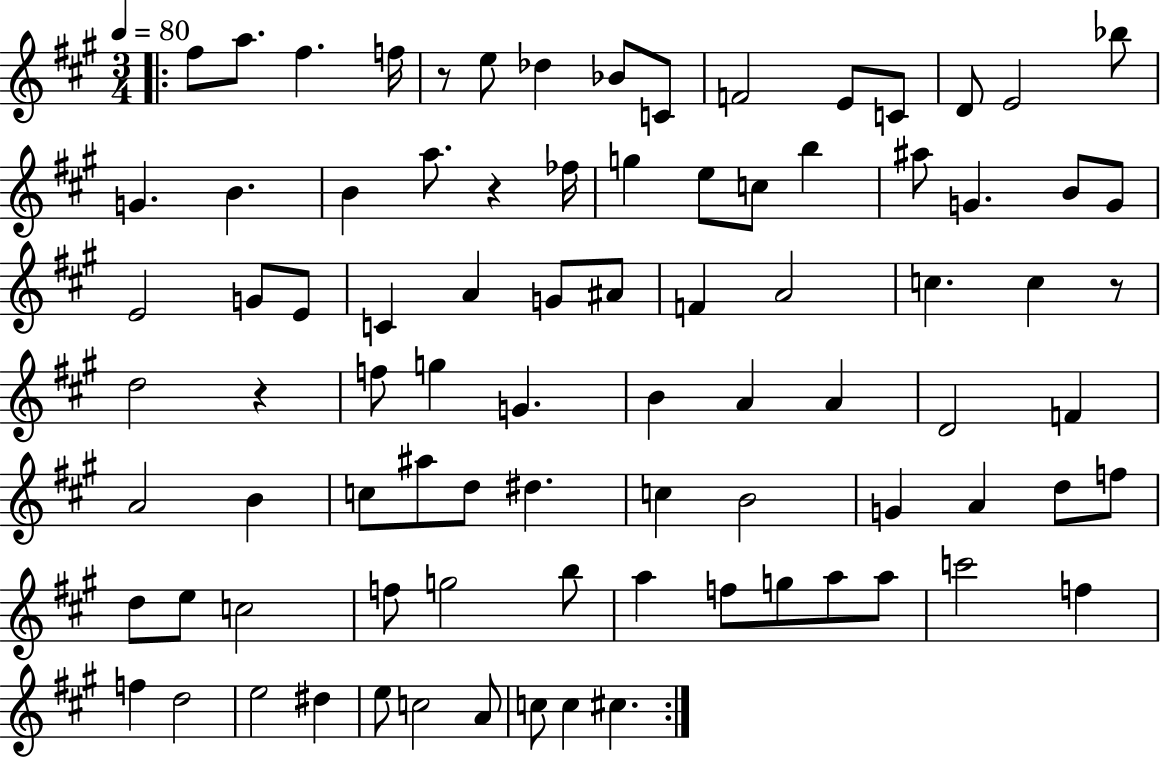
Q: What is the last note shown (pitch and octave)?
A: C#5